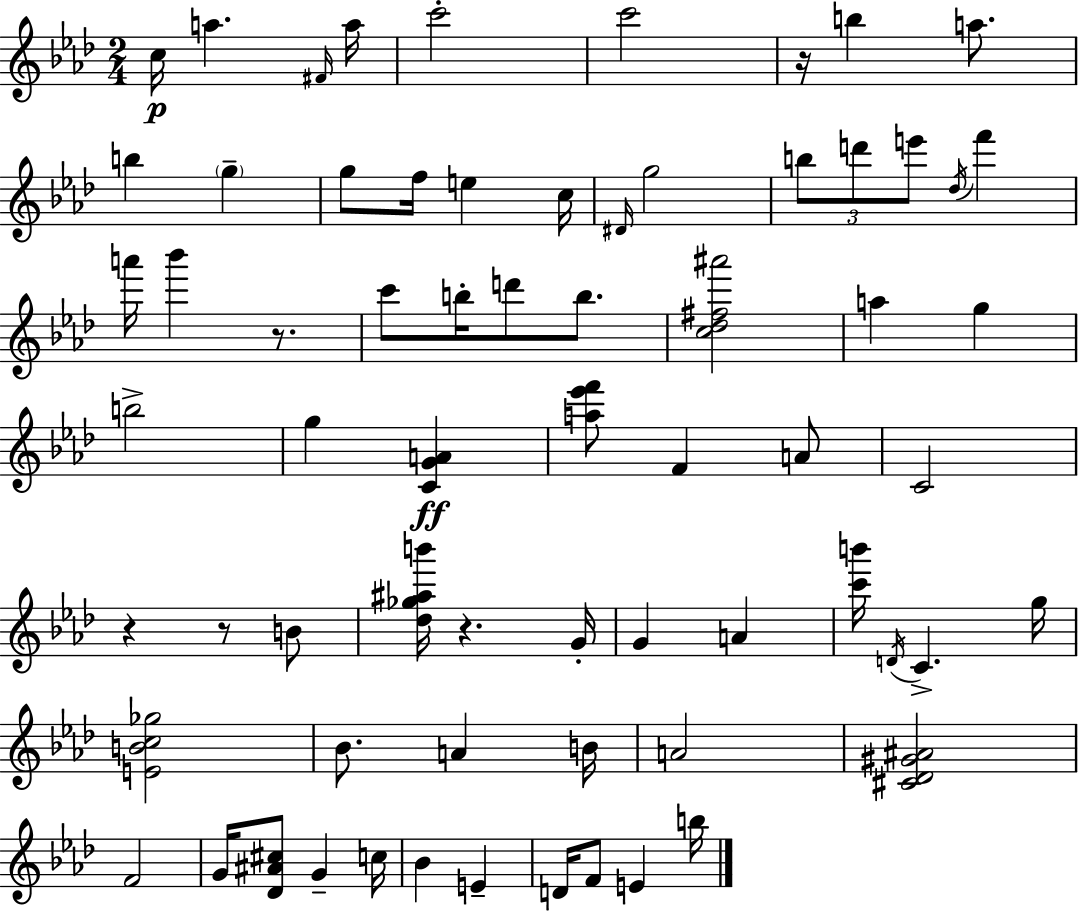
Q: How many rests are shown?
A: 5